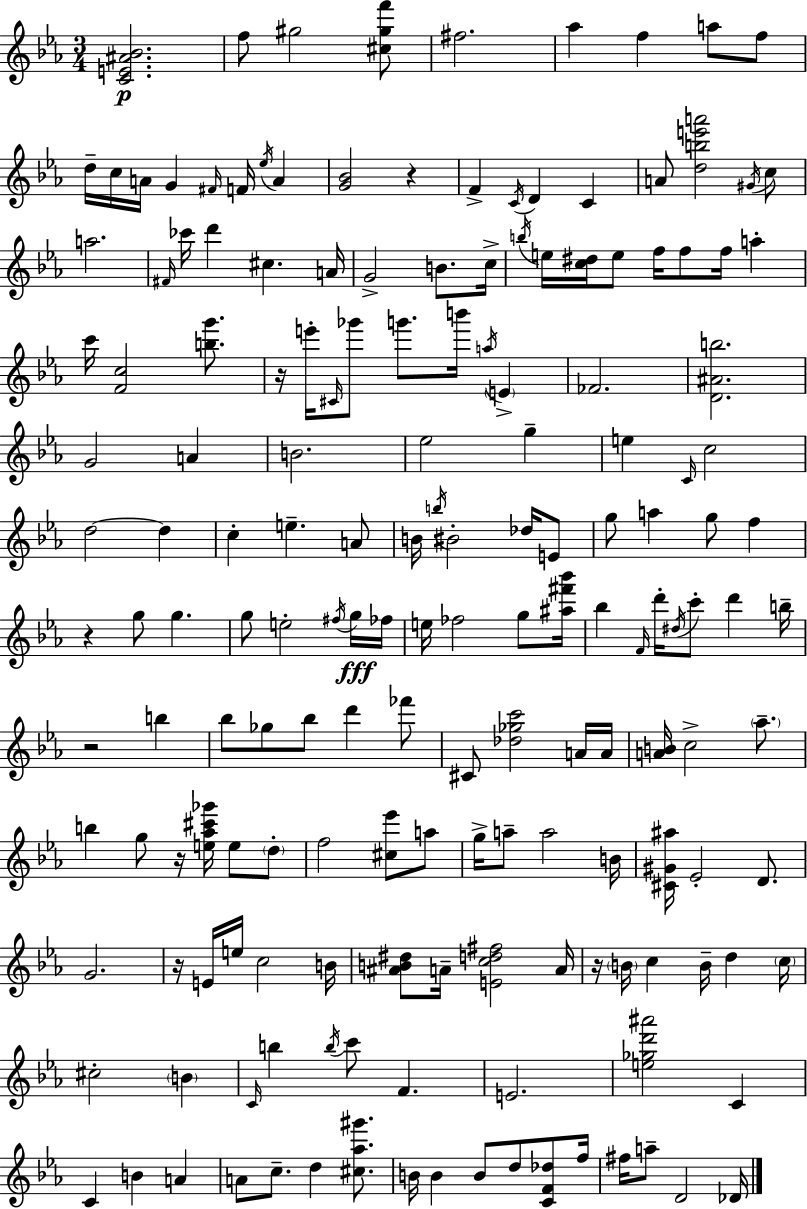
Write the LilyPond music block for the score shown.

{
  \clef treble
  \numericTimeSignature
  \time 3/4
  \key c \minor
  <c' e' ais' bes'>2.\p | f''8 gis''2 <cis'' gis'' f'''>8 | fis''2. | aes''4 f''4 a''8 f''8 | \break d''16-- c''16 a'16 g'4 \grace { fis'16 } f'16 \acciaccatura { ees''16 } a'4 | <g' bes'>2 r4 | f'4-> \acciaccatura { c'16 } d'4 c'4 | a'8 <d'' b'' e''' a'''>2 \acciaccatura { gis'16 } c''8 | \break a''2. | \grace { fis'16 } ces'''16 d'''4 cis''4. a'16 | g'2-> b'8. c''16-> | \acciaccatura { b''16 } e''16 <c'' dis''>16 e''8 f''16 f''8 f''16 a''4-. | \break c'''16 <f' c''>2 <b'' g'''>8. | r16 e'''16-. \grace { cis'16 } ges'''8 g'''8. b'''16 \acciaccatura { a''16 } \parenthesize e'4-> | fes'2. | <d' ais' b''>2. | \break g'2 a'4 | b'2. | ees''2 g''4-- | e''4 \grace { c'16 } c''2 | \break d''2~ d''4 | c''4-. e''4.-- a'8 | b'16 \acciaccatura { b''16 } bis'2-. des''16 e'8 | g''8 a''4 g''8 f''4 | \break r4 g''8 g''4. | g''8 e''2-. \acciaccatura { fis''16 } g''16\fff fes''16 | e''16 fes''2 g''8 <ais'' fis''' bes'''>16 | bes''4 \grace { f'16 } d'''16-. \acciaccatura { dis''16 } c'''8-. d'''4 b''16-- | \break r2 b''4 | bes''8 ges''8 bes''8 d'''4 fes'''8 | cis'8 <des'' ges'' c'''>2 a'16 a'16 | <a' b'>16 c''2-> \parenthesize aes''8.-- | \break b''4 g''8 r16 <e'' aes'' cis''' ges'''>16 e''8 \parenthesize d''8-. | f''2 <cis'' ees'''>8 a''8 | g''16-> a''8-- a''2 b'16 | <cis' gis' ais''>16 ees'2-. d'8. | \break g'2. | r16 e'16 e''16 c''2 b'16 | <ais' b' dis''>8 a'16-- <e' c'' d'' fis''>2 a'16 | r16 \parenthesize b'16 c''4 b'16-- d''4 \parenthesize c''16 | \break cis''2-. \parenthesize b'4 | \grace { c'16 } b''4 \acciaccatura { b''16 } c'''8 f'4. | e'2. | <e'' ges'' d''' ais'''>2 c'4 | \break c'4 b'4 a'4 | a'8 c''8.-- d''4 <cis'' aes'' gis'''>8. | b'16 b'4 b'8 d''8 <c' f' des''>8 f''16 | fis''16 a''8-- d'2 des'16 | \break \bar "|."
}